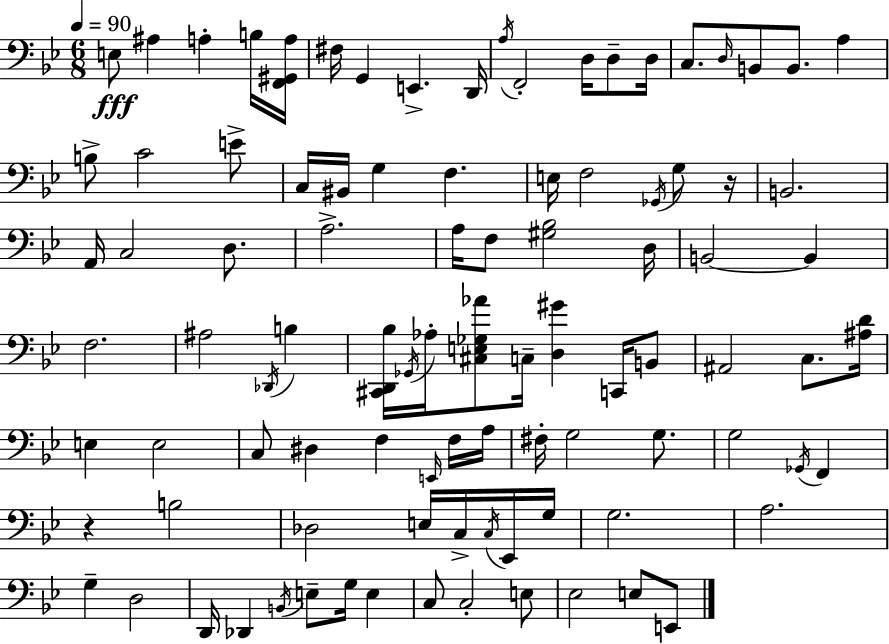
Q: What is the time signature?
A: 6/8